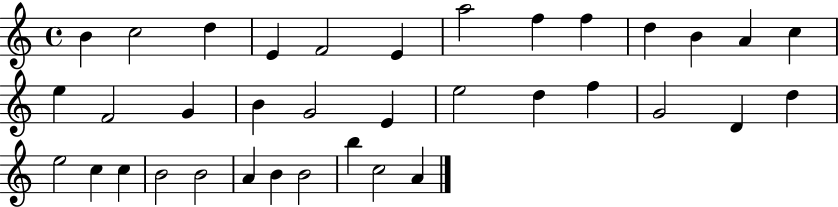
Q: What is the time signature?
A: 4/4